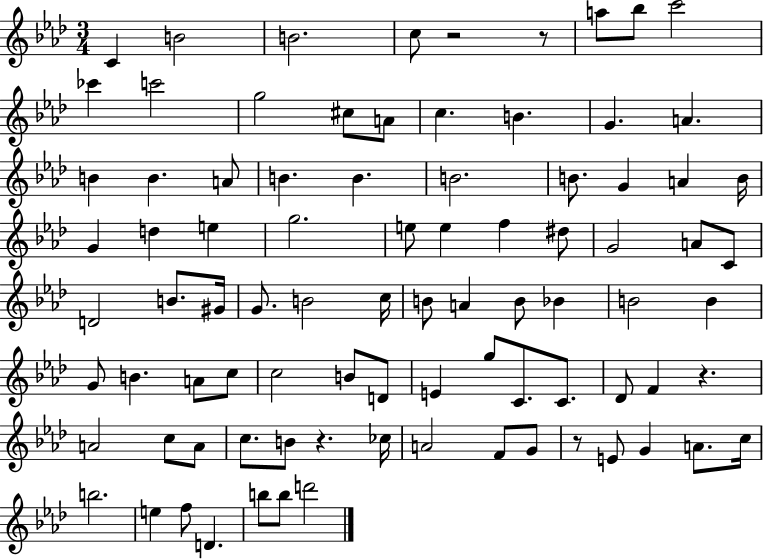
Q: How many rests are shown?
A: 5